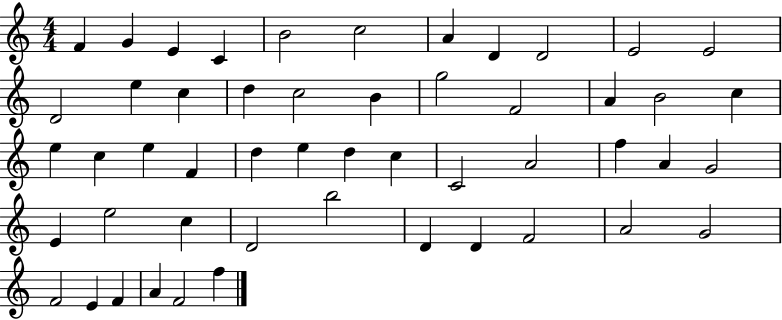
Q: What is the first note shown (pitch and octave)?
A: F4